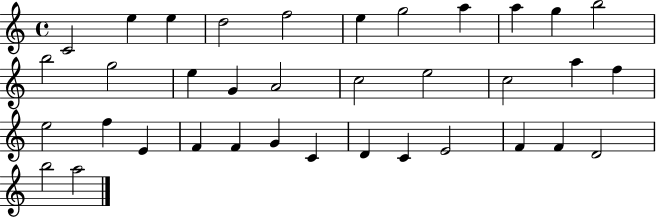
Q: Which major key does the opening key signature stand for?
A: C major